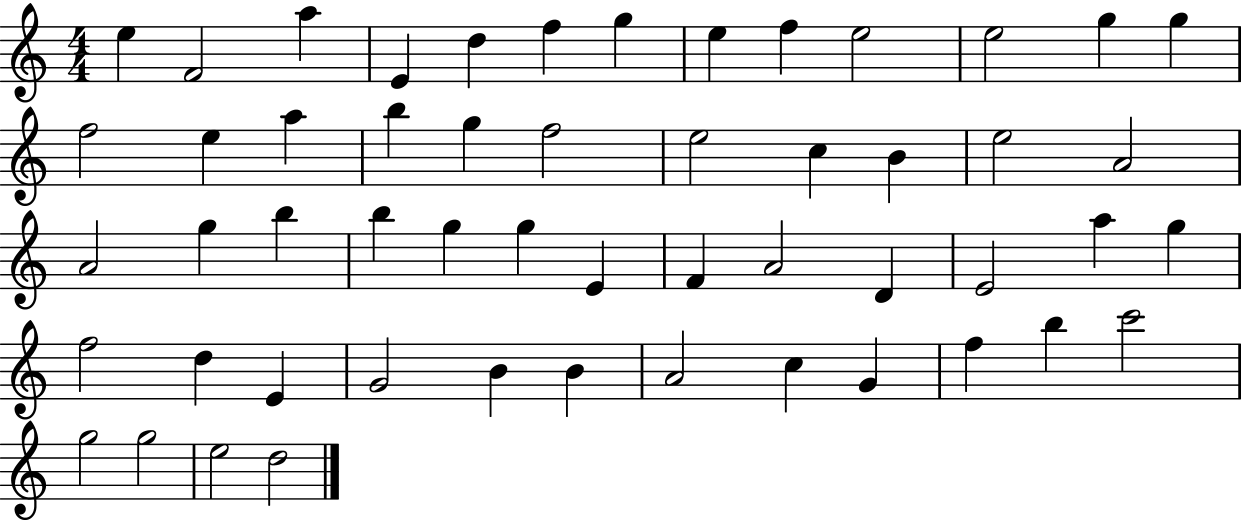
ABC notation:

X:1
T:
M:4/4
L:1/8
K:C
e2 F4 a2 | E2 d2 f2 g2 | e2 f2 e4 | e4 g2 g2 |
f4 e2 a2 | b2 g2 f4 | e4 c2 B2 | e4 A4 |
A4 g2 b2 | b2 g2 g2 E2 | F2 A4 D2 | E4 a2 g2 |
f4 d2 E2 | G4 B2 B2 | A4 c2 G2 | f2 b2 c'4 |
g4 g4 | e4 d4 |]